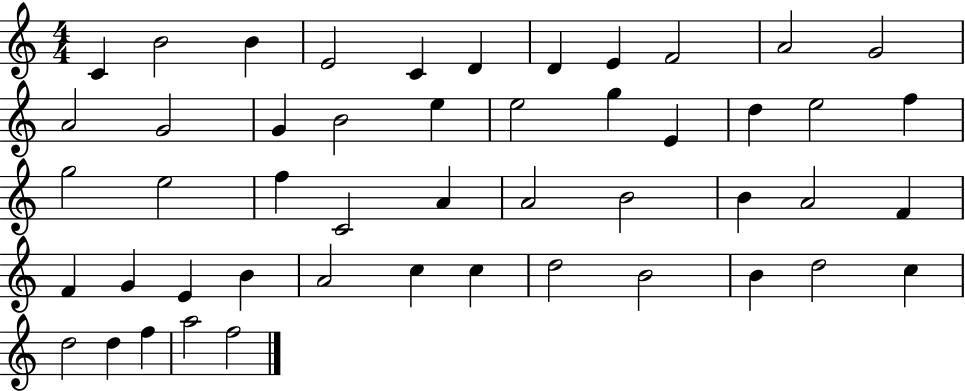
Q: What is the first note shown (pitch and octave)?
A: C4